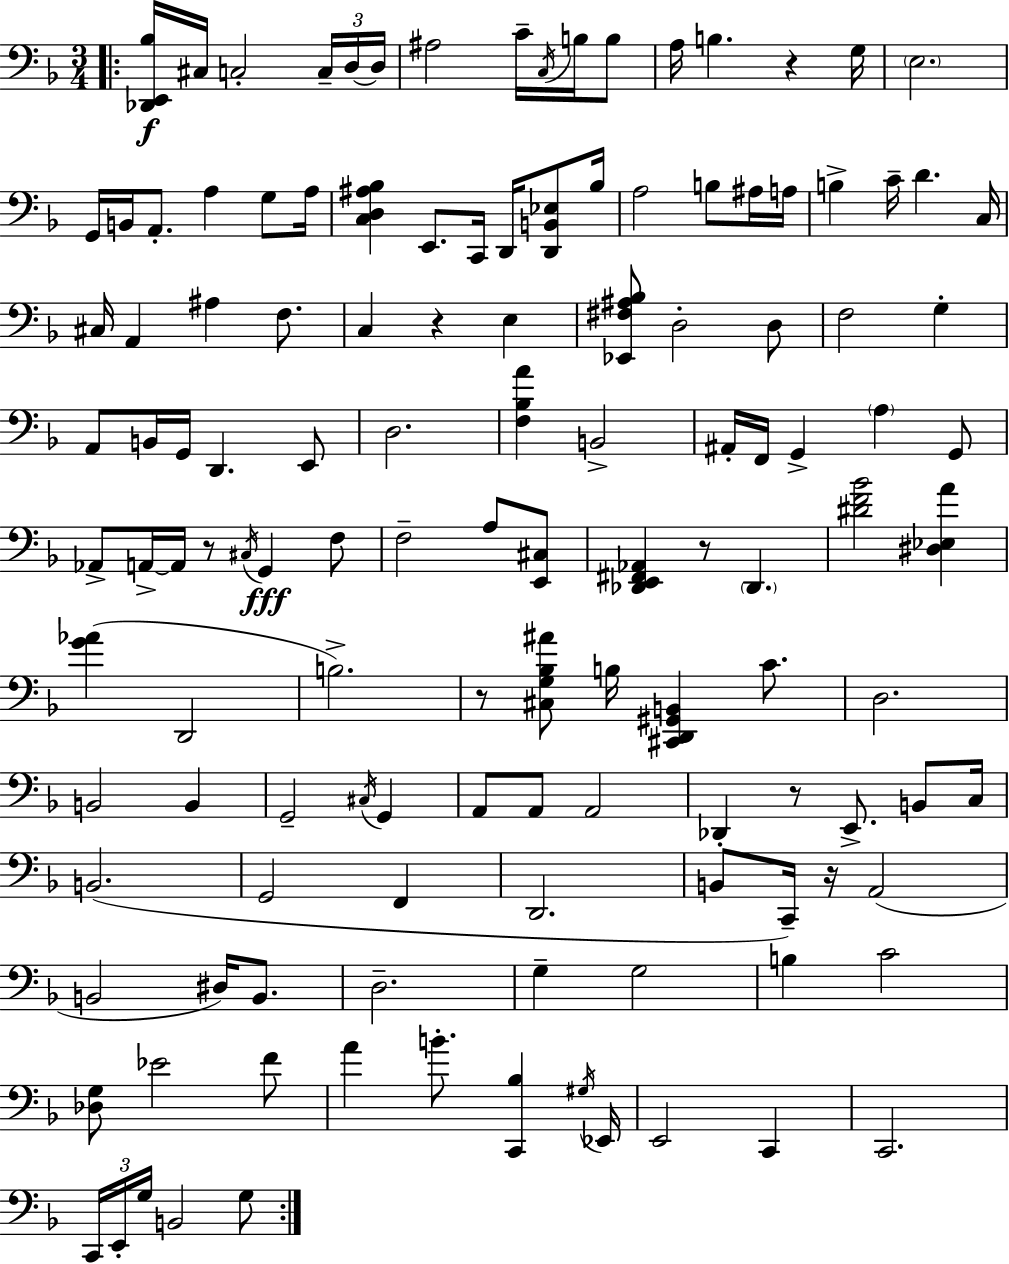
[Db2,E2,Bb3]/s C#3/s C3/h 3(C3/s D3/s D3/s) A#3/h C4/s {C3/s} B3/s B3/e A3/s B3/q. R/q G3/s E3/h. G2/s B2/s A2/e. A3/q G3/e A3/s [C3,D3,A#3,Bb3]/q E2/e. C2/s D2/s [D2,B2,Eb3]/e Bb3/s A3/h B3/e A#3/s A3/s B3/q C4/s D4/q. C3/s C#3/s A2/q A#3/q F3/e. C3/q R/q E3/q [Eb2,F#3,A#3,Bb3]/e D3/h D3/e F3/h G3/q A2/e B2/s G2/s D2/q. E2/e D3/h. [F3,Bb3,A4]/q B2/h A#2/s F2/s G2/q A3/q G2/e Ab2/e A2/s A2/s R/e {C#3/s} G2/q F3/e F3/h A3/e [E2,C#3]/e [Db2,E2,F#2,Ab2]/q R/e Db2/q. [D#4,F4,Bb4]/h [D#3,Eb3,A4]/q [G4,Ab4]/q D2/h B3/h. R/e [C#3,G3,Bb3,A#4]/e B3/s [C#2,D2,G#2,B2]/q C4/e. D3/h. B2/h B2/q G2/h {C#3/s} G2/q A2/e A2/e A2/h Db2/q R/e E2/e. B2/e C3/s B2/h. G2/h F2/q D2/h. B2/e C2/s R/s A2/h B2/h D#3/s B2/e. D3/h. G3/q G3/h B3/q C4/h [Db3,G3]/e Eb4/h F4/e A4/q B4/e. [C2,Bb3]/q {G#3/s} Eb2/s E2/h C2/q C2/h. 3(C2/s E2/s G3/s) B2/h G3/e